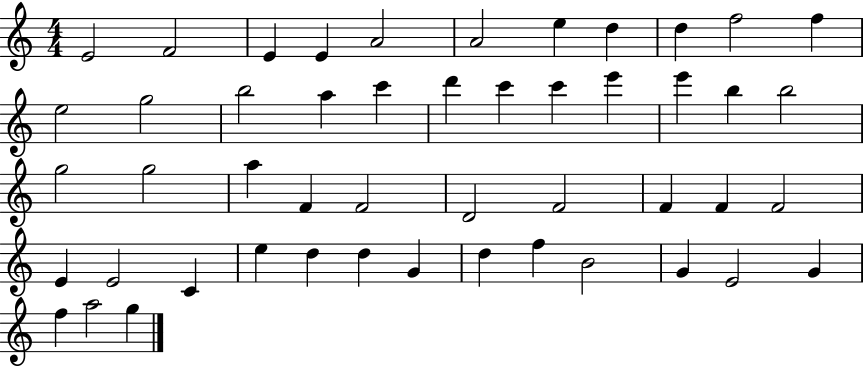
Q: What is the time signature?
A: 4/4